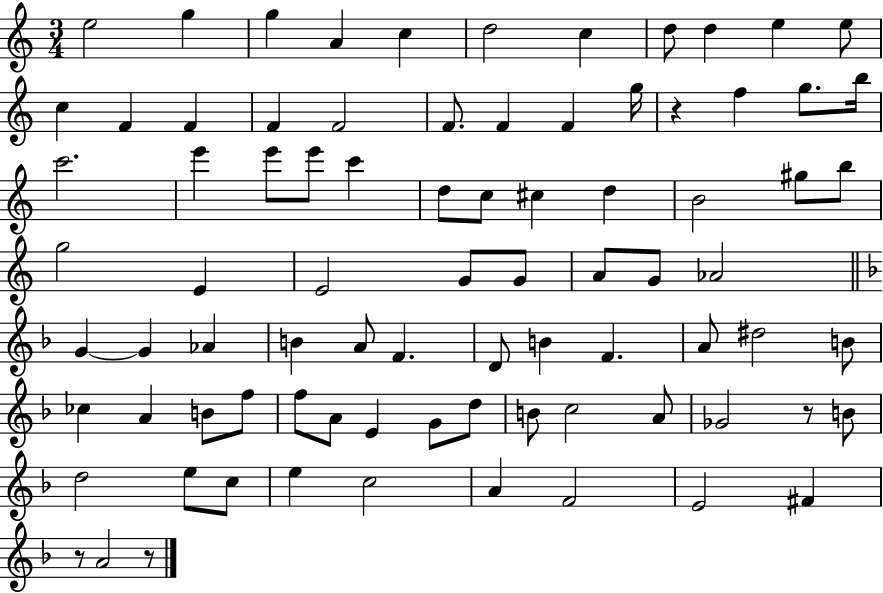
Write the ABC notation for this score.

X:1
T:
M:3/4
L:1/8
K:C
e4 g2 | g2 A2 c2 | d4 c2 | d d2 e2 e |
c2 F2 F2 | F2 F4 | F3/2 F2 F2 g/2 | z2 f2 g3/2 b/2 |
c'6 | e'2 e' e' c'2 | d c ^c2 d2 | B4 ^g b |
g4 E2 | E4 G G | A G _A4 ||
K:F
G2- G2 _A2 | =B2 A F3 | D =B2 F3 | A ^d4 =B |
_c2 A2 =B f | f A E2 G d | =B c4 A | _G4 z =B |
d4 e c | e2 c4 | A2 F4 | E4 ^F2 |
z A4 z |]